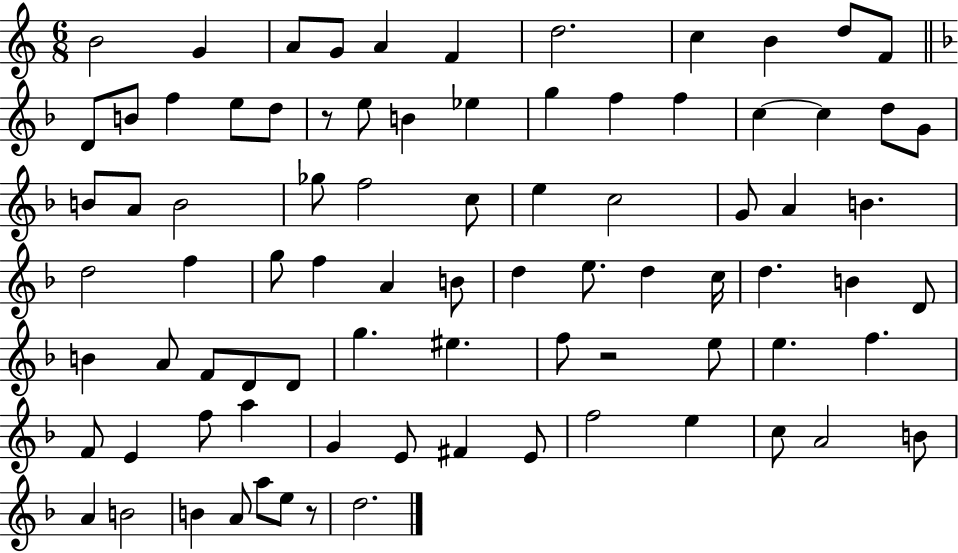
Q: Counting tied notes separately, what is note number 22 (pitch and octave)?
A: F5